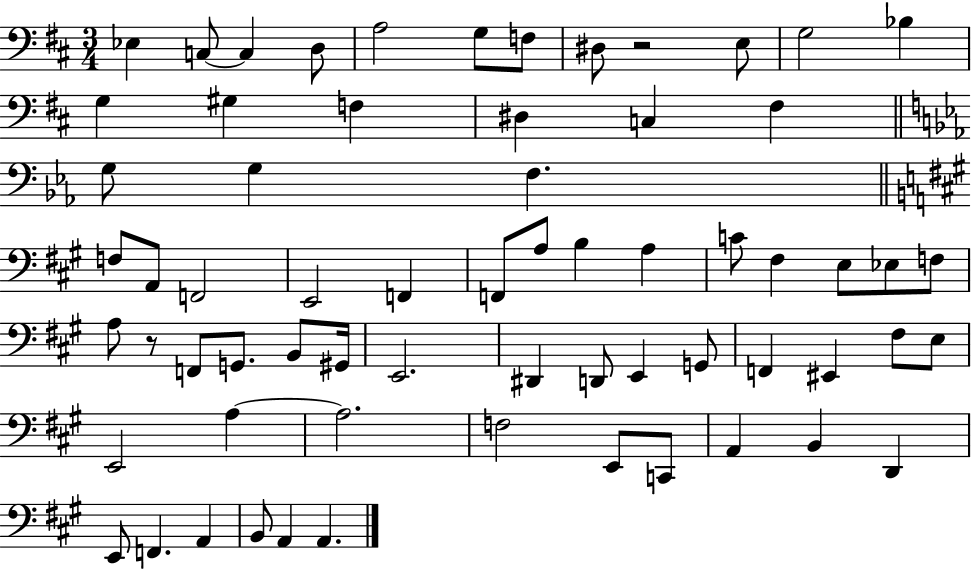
{
  \clef bass
  \numericTimeSignature
  \time 3/4
  \key d \major
  ees4 c8~ c4 d8 | a2 g8 f8 | dis8 r2 e8 | g2 bes4 | \break g4 gis4 f4 | dis4 c4 fis4 | \bar "||" \break \key ees \major g8 g4 f4. | \bar "||" \break \key a \major f8 a,8 f,2 | e,2 f,4 | f,8 a8 b4 a4 | c'8 fis4 e8 ees8 f8 | \break a8 r8 f,8 g,8. b,8 gis,16 | e,2. | dis,4 d,8 e,4 g,8 | f,4 eis,4 fis8 e8 | \break e,2 a4~ | a2. | f2 e,8 c,8 | a,4 b,4 d,4 | \break e,8 f,4. a,4 | b,8 a,4 a,4. | \bar "|."
}